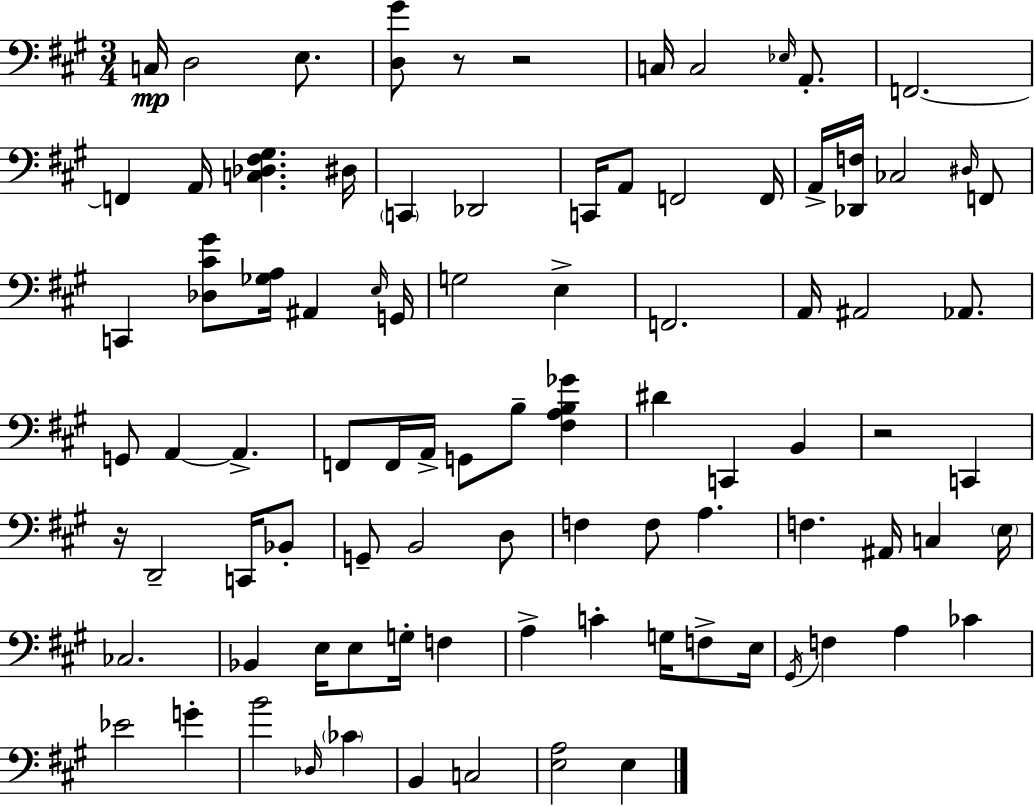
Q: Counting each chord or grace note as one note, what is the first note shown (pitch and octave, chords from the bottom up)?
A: C3